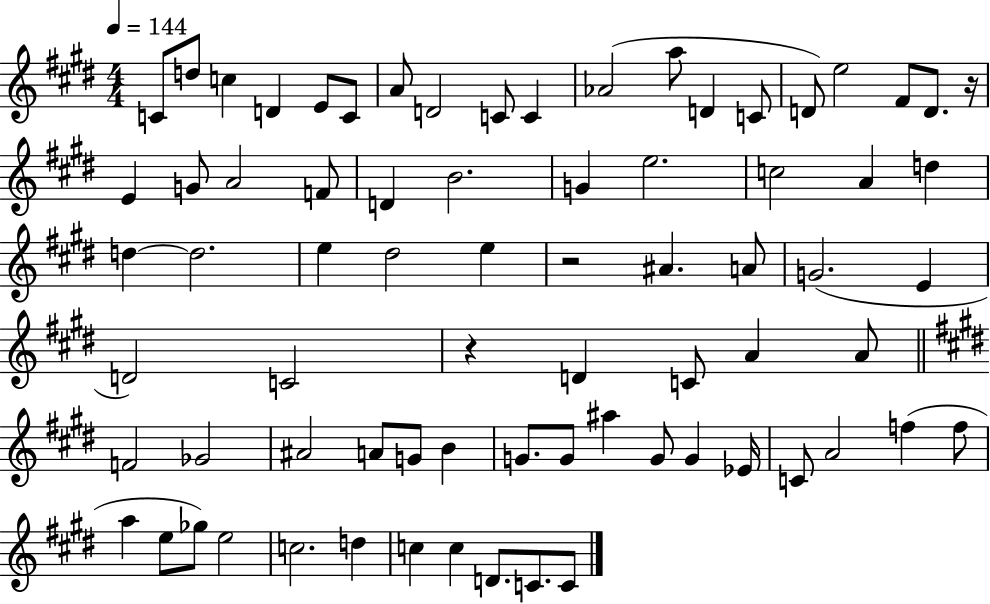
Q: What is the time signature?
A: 4/4